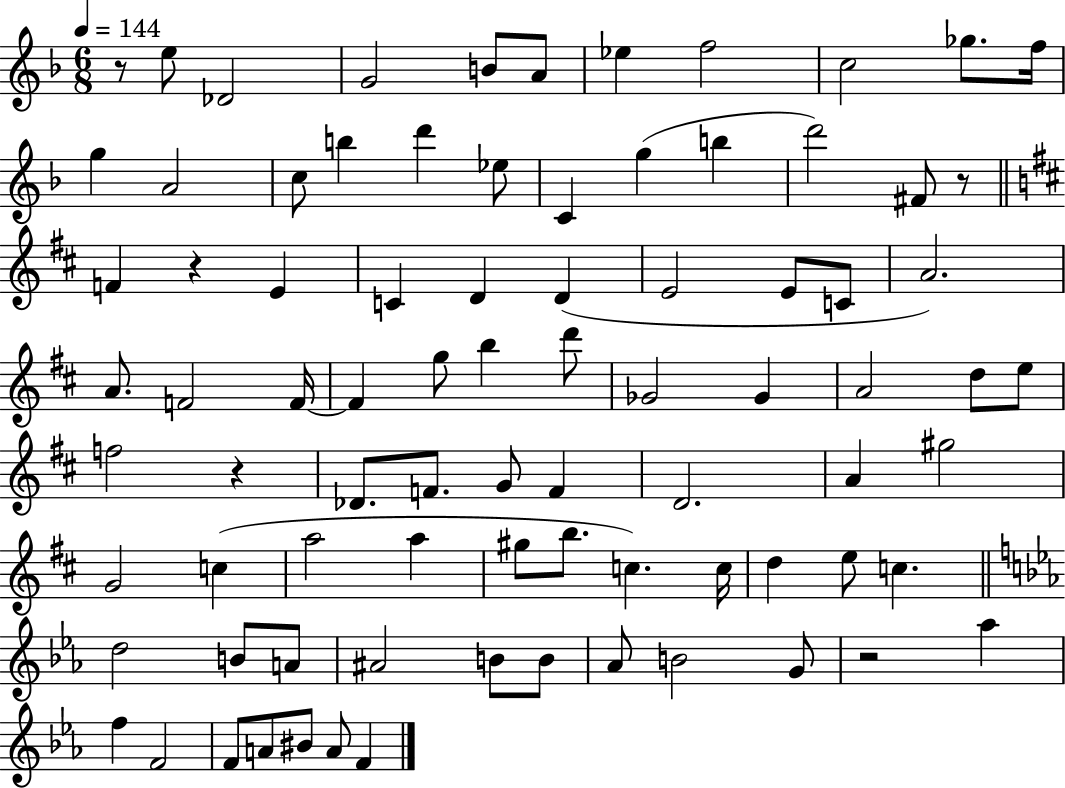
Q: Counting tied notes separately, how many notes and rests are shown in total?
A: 83